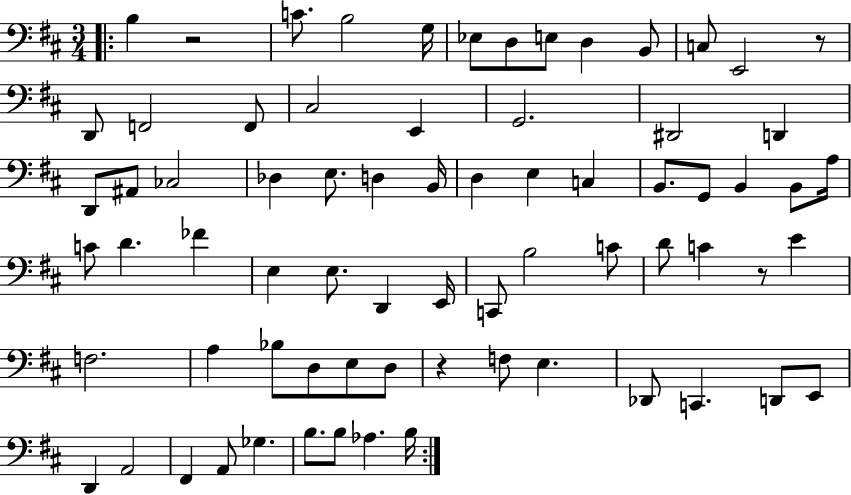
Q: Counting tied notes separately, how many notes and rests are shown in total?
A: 72